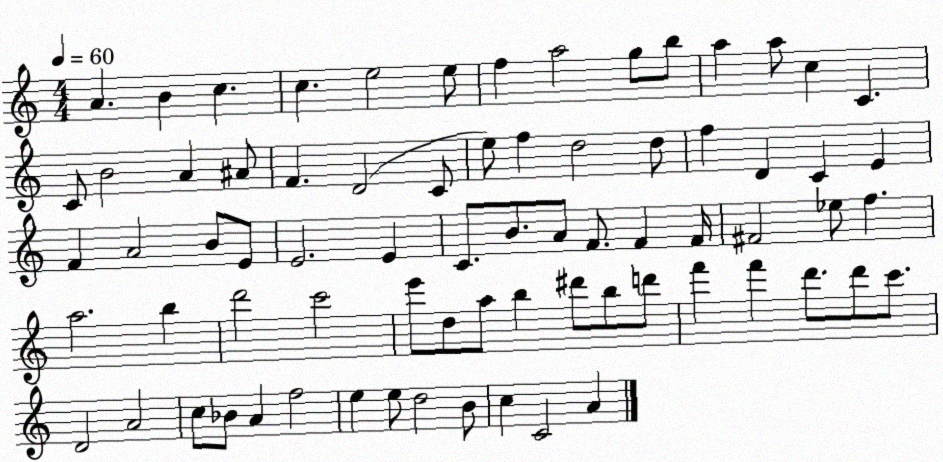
X:1
T:
M:4/4
L:1/8
Q:1/4=60
K:C
A3 B2 c3 | c3 e4 e | f2 a4 g b | a2 a c2 C3 |
C B4 A2 ^A | F3 (D4 C | e) f2 d4 d | f2 D2 C2 E2 |
F2 A4 B E | E6 E2 | C3/2 B3/2 A F3/2 F2 F/2 | ^F4 _e =f3 |
a6 b2 | d'4 c'4 | e' d a b2 ^d' b =d' | f'2 f'2 d'3/2 d' c'3/2 |
D4 A4 | c _B A2 f4 | e2 e d4 B | c2 C4 A2 |]